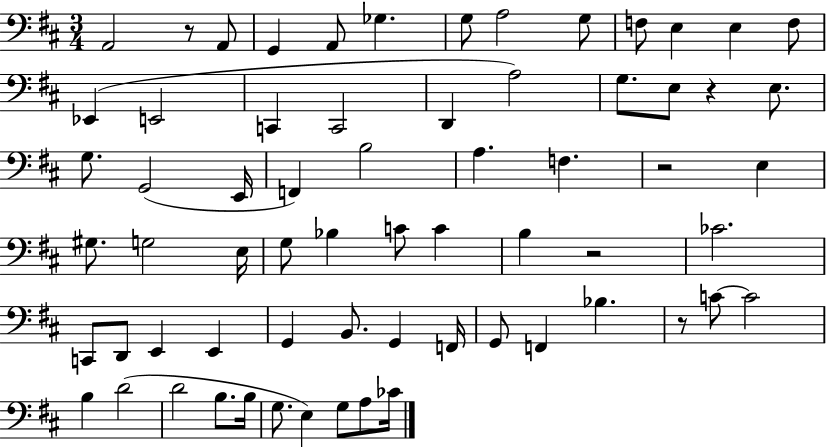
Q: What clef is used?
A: bass